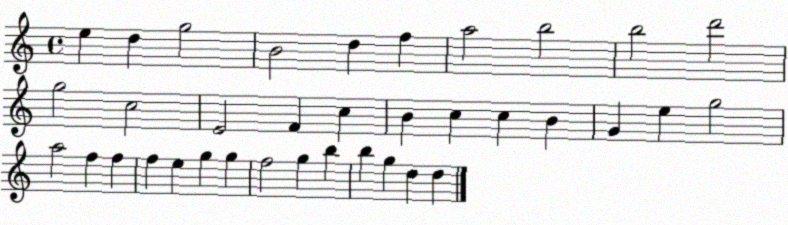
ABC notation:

X:1
T:
M:C
L:1/8
K:C
e2 d2 g4 | B4 d2 f2 | a4 b4 | b4 d'4 |
g4 c4 | E4 F2 c2 | B2 c2 c2 B2 | G2 e2 g4 |
a4 f2 f2 | f2 e2 g2 g2 | f4 g2 b2 | b2 g2 d2 d2 |]